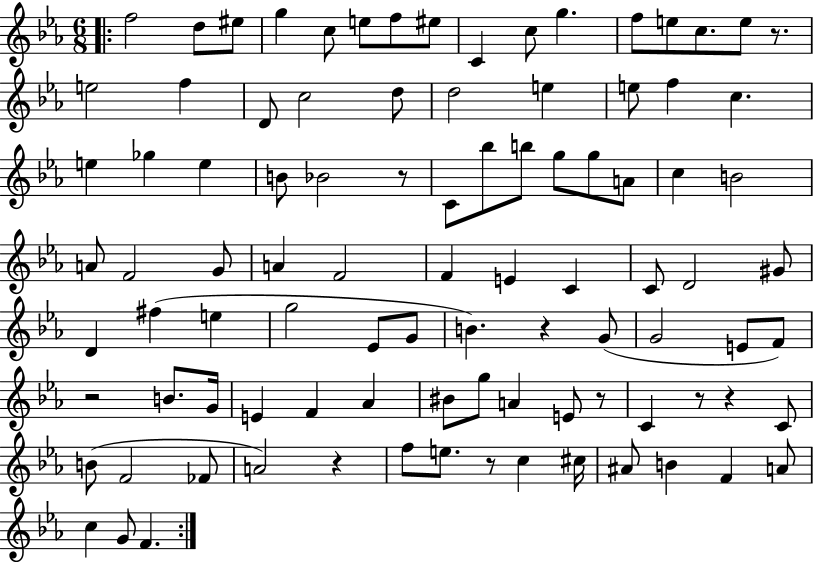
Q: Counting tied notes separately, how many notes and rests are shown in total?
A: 95